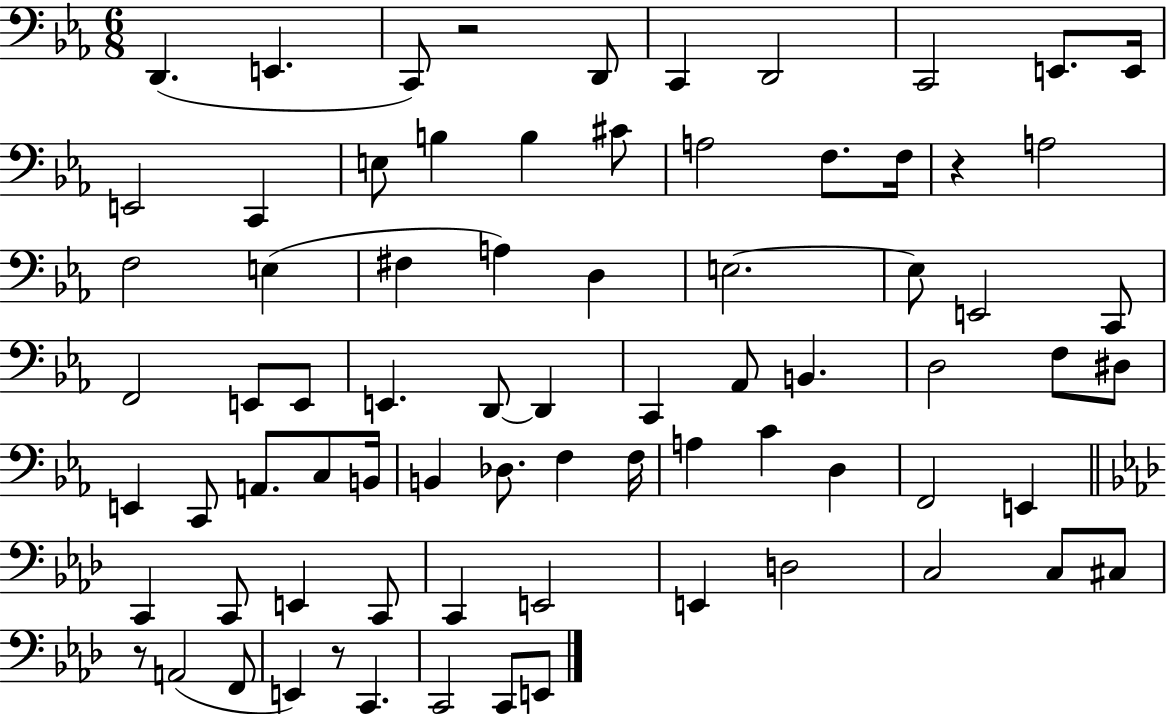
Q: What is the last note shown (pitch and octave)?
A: E2